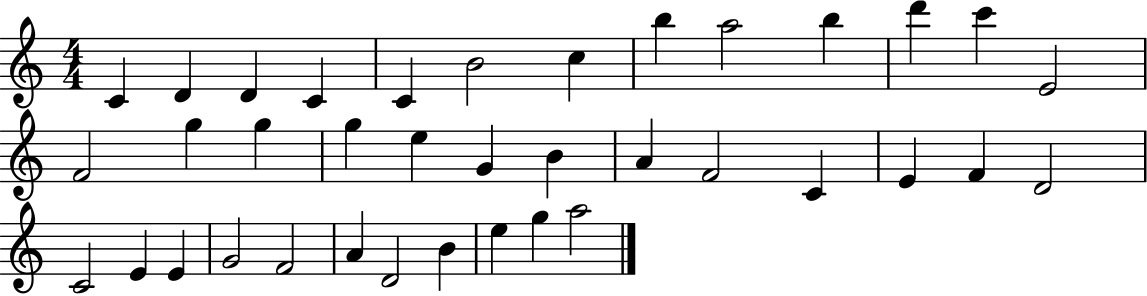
X:1
T:
M:4/4
L:1/8
K:C
C2 D2 D2 C2 | C2 B4 c2 | b2 a4 b2 | d'2 c'2 E4 |
F4 g2 g2 | g2 e2 G2 B2 | A2 F4 C2 | E2 F2 D4 |
C4 E2 E2 | G4 F4 | A2 D4 B2 | e2 g2 a4 |]